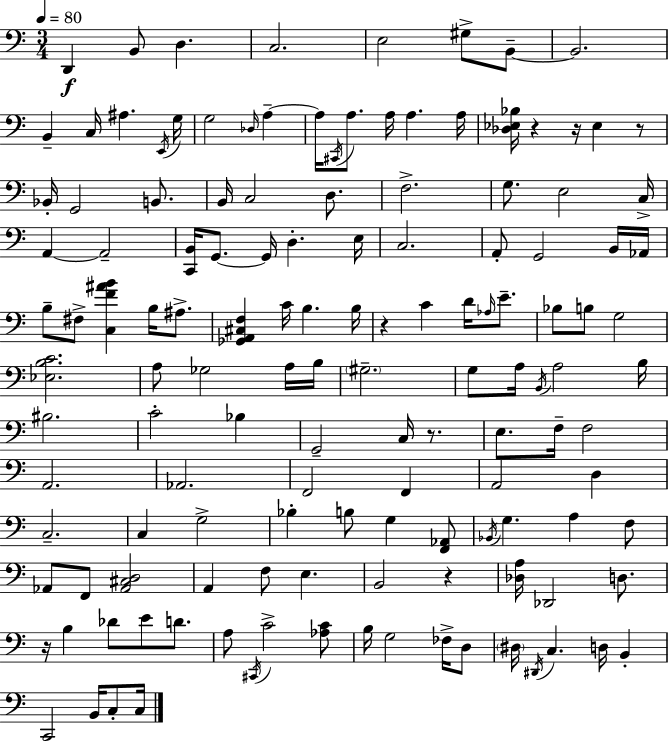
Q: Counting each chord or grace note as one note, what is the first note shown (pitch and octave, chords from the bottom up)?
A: D2